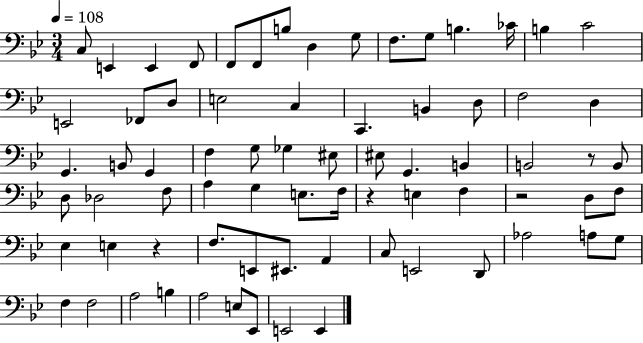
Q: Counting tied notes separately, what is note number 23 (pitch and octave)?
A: D3